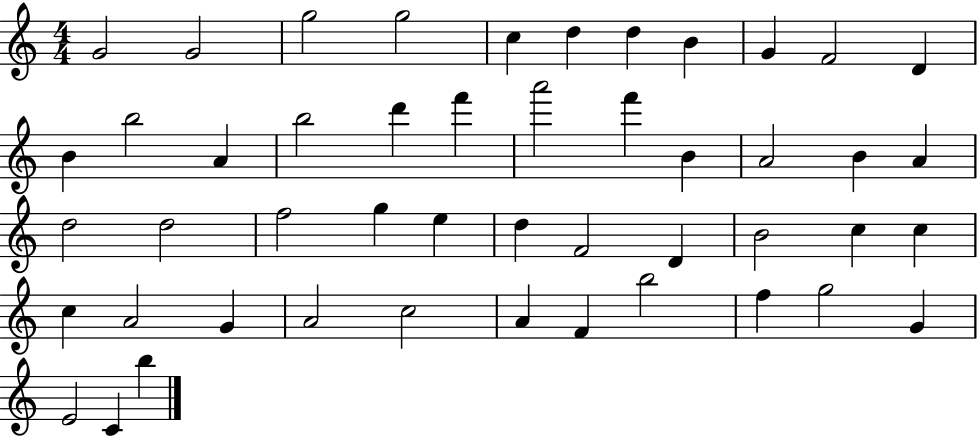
X:1
T:
M:4/4
L:1/8
K:C
G4 G4 | g4 g4 | c2 d2 d2 B2 | G2 F4 D2 |
B2 b4 A2 | b4 d'2 f'2 | a'4 f'2 B2 | A4 B2 A2 |
d4 d4 | f4 g2 e2 | d2 F4 D2 | B4 c2 c2 |
c2 A4 G2 | A4 c4 | A2 F2 b4 | f2 g4 G2 |
E4 C2 b2 |]